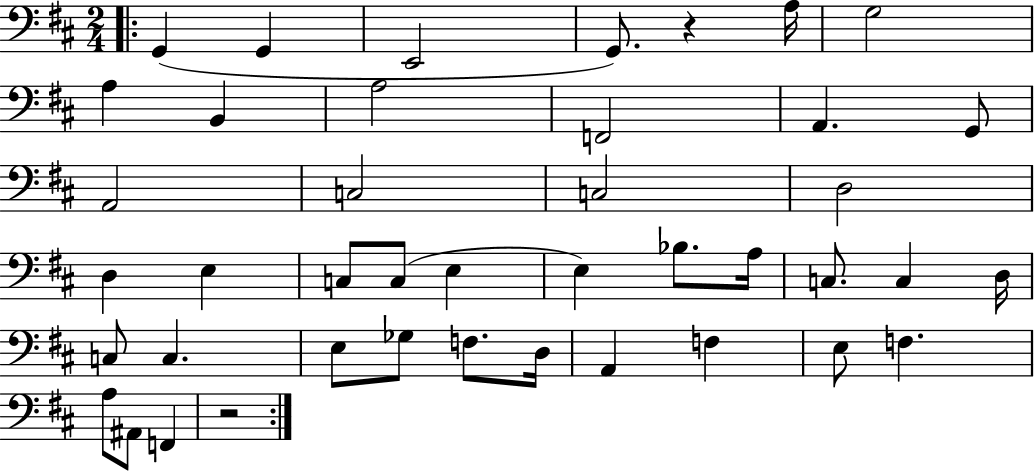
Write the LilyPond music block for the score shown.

{
  \clef bass
  \numericTimeSignature
  \time 2/4
  \key d \major
  \repeat volta 2 { \bar ".|:" g,4( g,4 | e,2 | g,8.) r4 a16 | g2 | \break a4 b,4 | a2 | f,2 | a,4. g,8 | \break a,2 | c2 | c2 | d2 | \break d4 e4 | c8 c8( e4 | e4) bes8. a16 | c8. c4 d16 | \break c8 c4. | e8 ges8 f8. d16 | a,4 f4 | e8 f4. | \break a8 ais,8 f,4 | r2 | }
}